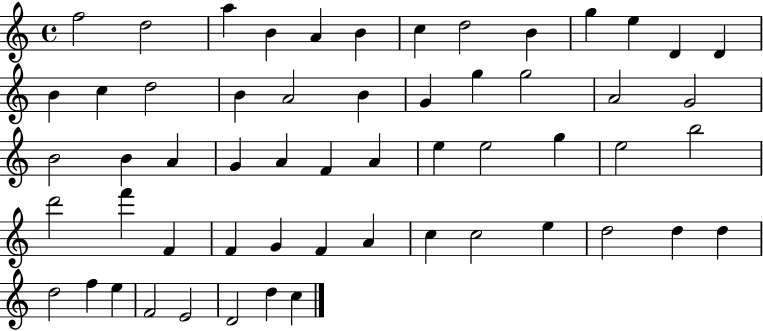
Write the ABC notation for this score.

X:1
T:
M:C
L:1/8
K:C
f4 d4 | a2 B2 A2 B2 | c2 d4 B2 | g2 e2 D2 D2 |
B2 c2 d4 | B2 A4 B2 | G2 g2 g4 | A4 G4 |
B4 B2 A2 | G2 A2 F2 A2 | e2 e4 g2 | e4 b4 |
d'4 f'2 F2 | F2 G2 F2 A2 | c2 c4 e2 | d4 d2 d2 |
d4 f2 e2 | F4 E4 | D4 d2 c2 |]